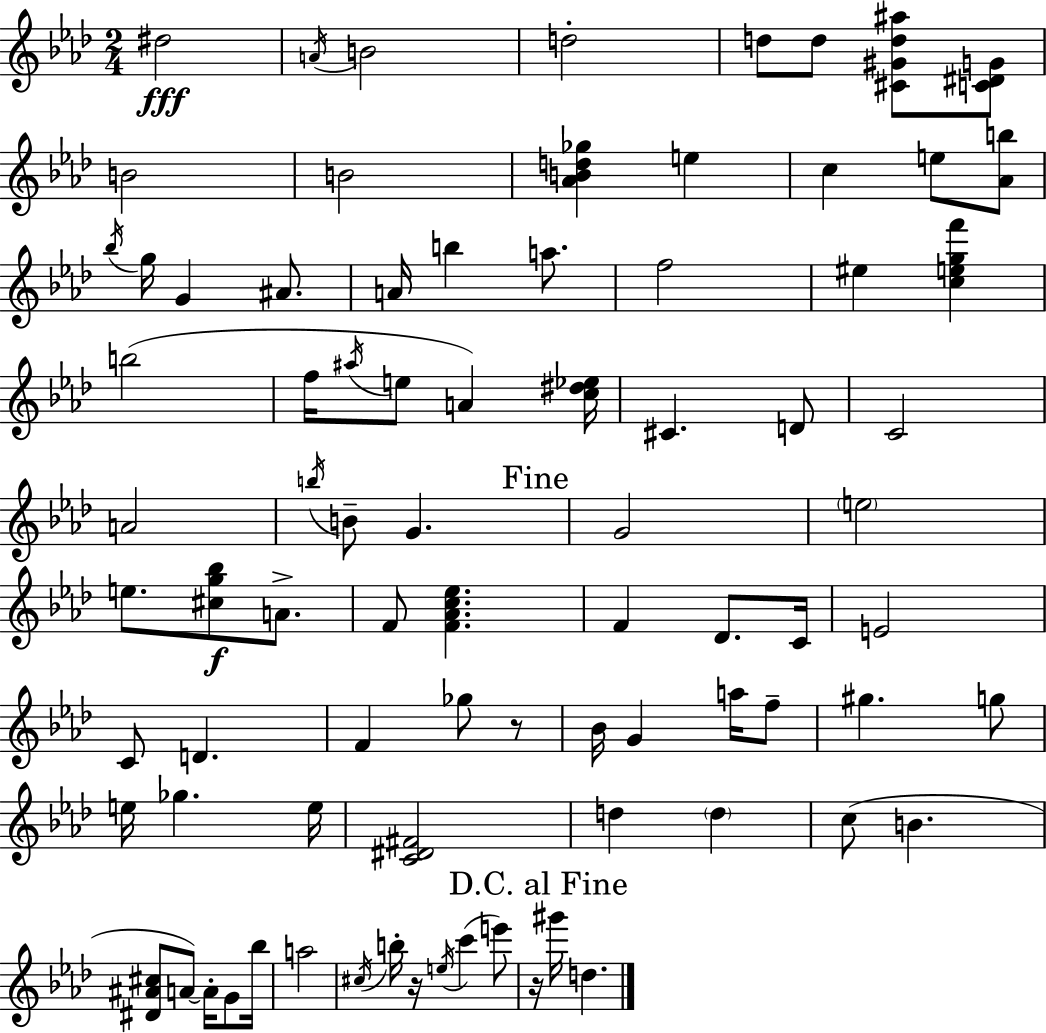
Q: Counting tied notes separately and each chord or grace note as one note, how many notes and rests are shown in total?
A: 83